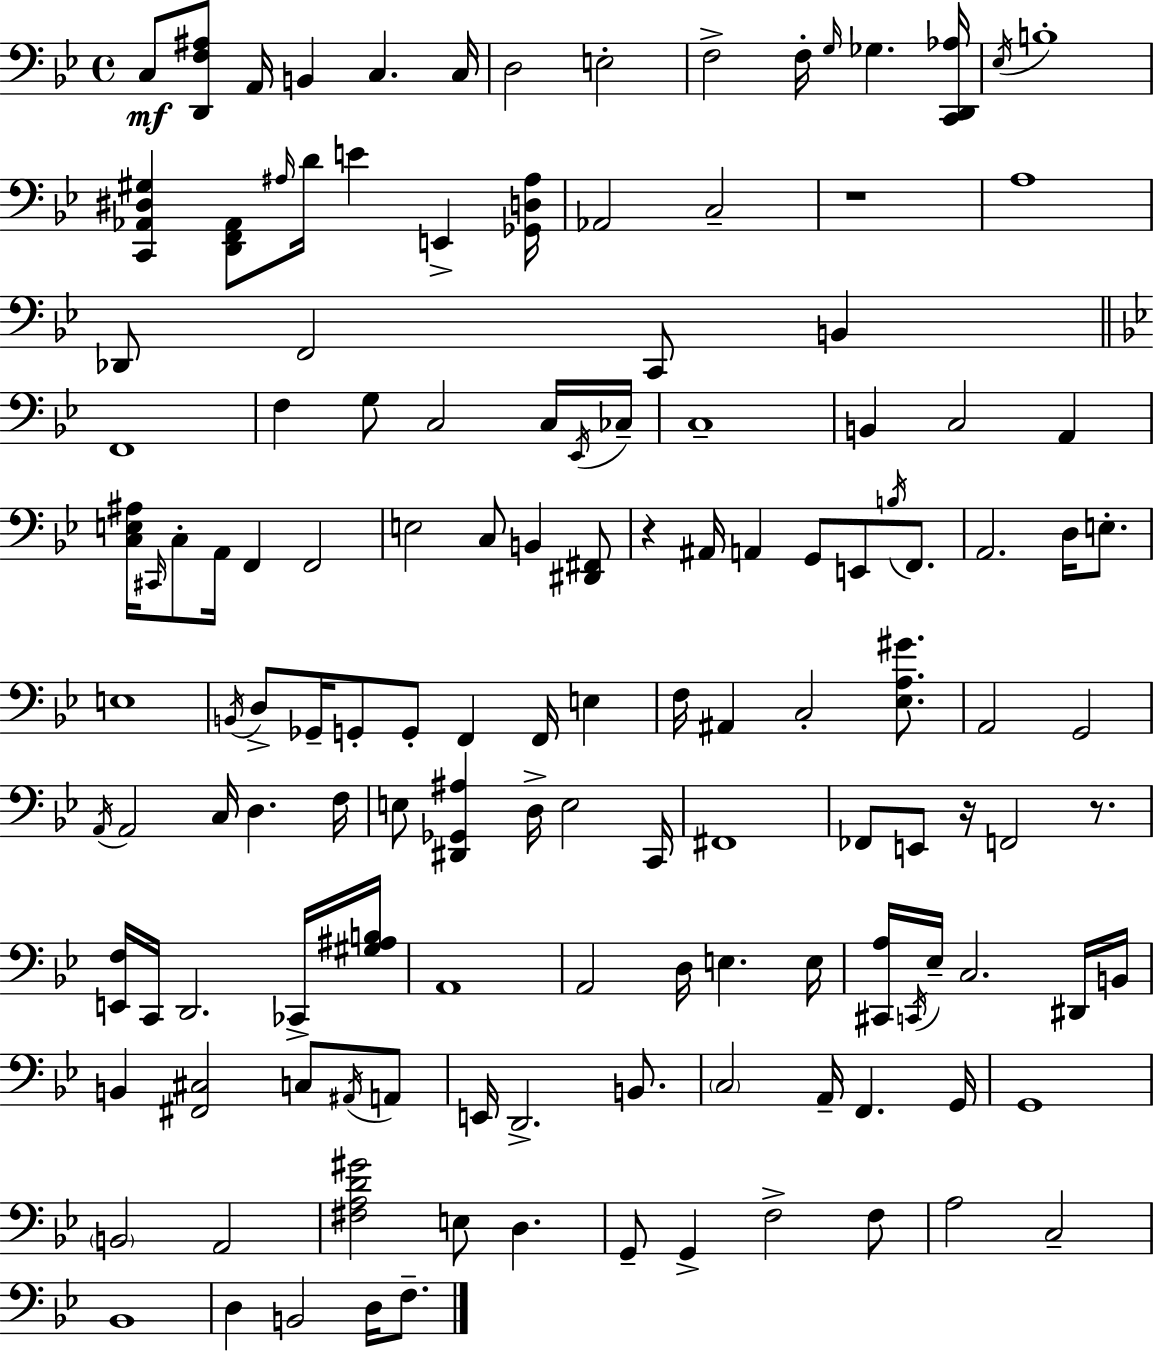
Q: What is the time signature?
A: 4/4